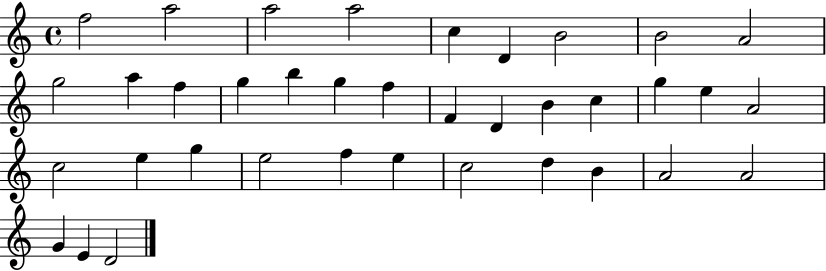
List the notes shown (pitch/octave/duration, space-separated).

F5/h A5/h A5/h A5/h C5/q D4/q B4/h B4/h A4/h G5/h A5/q F5/q G5/q B5/q G5/q F5/q F4/q D4/q B4/q C5/q G5/q E5/q A4/h C5/h E5/q G5/q E5/h F5/q E5/q C5/h D5/q B4/q A4/h A4/h G4/q E4/q D4/h